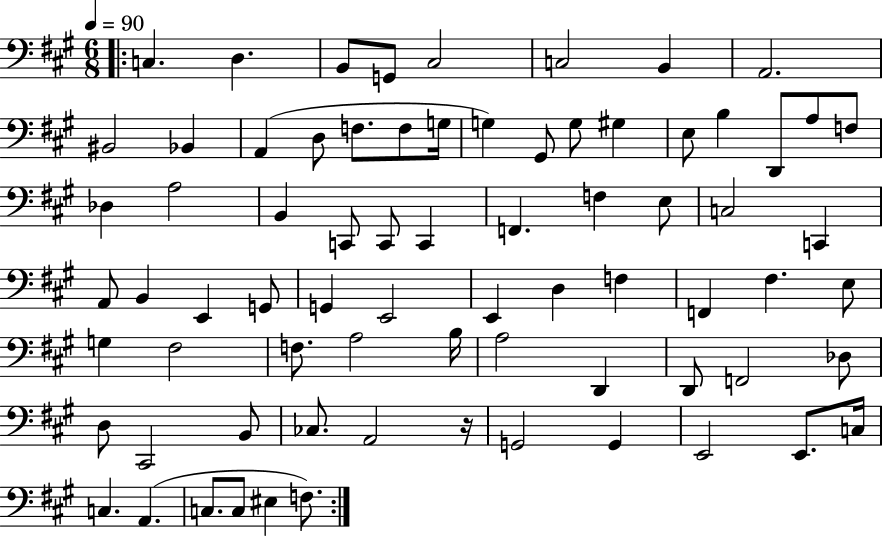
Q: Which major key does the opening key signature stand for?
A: A major